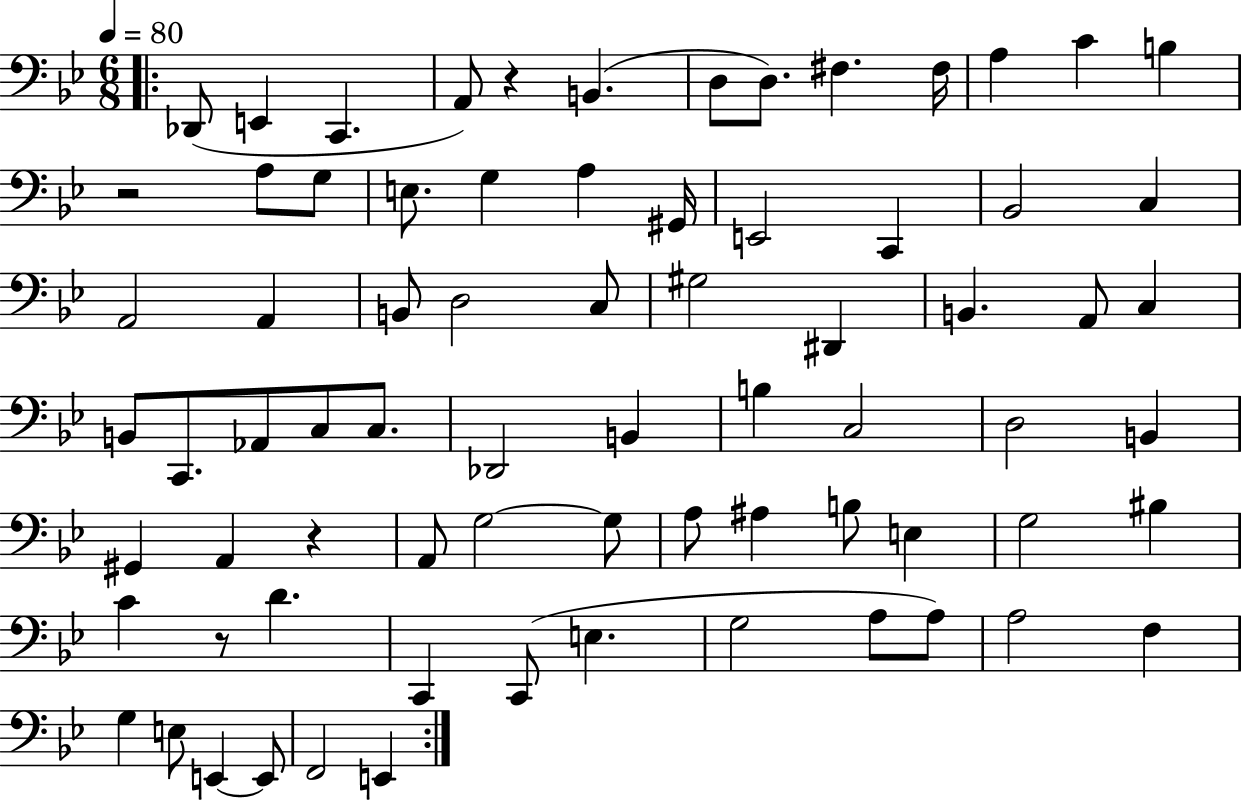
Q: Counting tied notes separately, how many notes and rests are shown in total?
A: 74